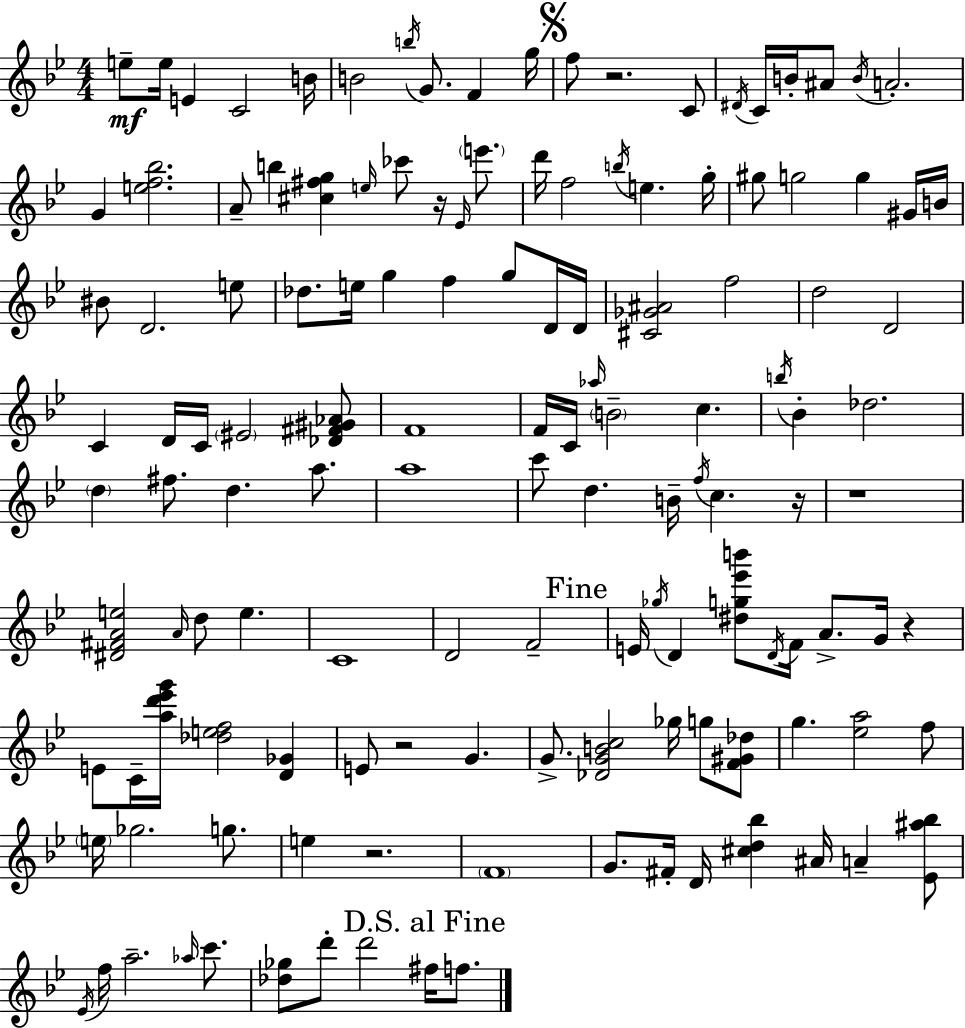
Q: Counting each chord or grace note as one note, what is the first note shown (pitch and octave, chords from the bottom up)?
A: E5